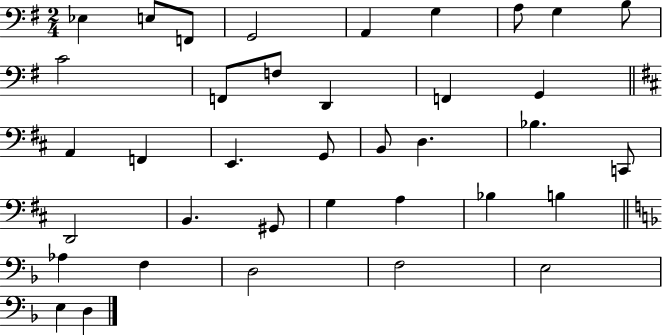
{
  \clef bass
  \numericTimeSignature
  \time 2/4
  \key g \major
  ees4 e8 f,8 | g,2 | a,4 g4 | a8 g4 b8 | \break c'2 | f,8 f8 d,4 | f,4 g,4 | \bar "||" \break \key d \major a,4 f,4 | e,4. g,8 | b,8 d4. | bes4. c,8 | \break d,2 | b,4. gis,8 | g4 a4 | bes4 b4 | \break \bar "||" \break \key d \minor aes4 f4 | d2 | f2 | e2 | \break e4 d4 | \bar "|."
}